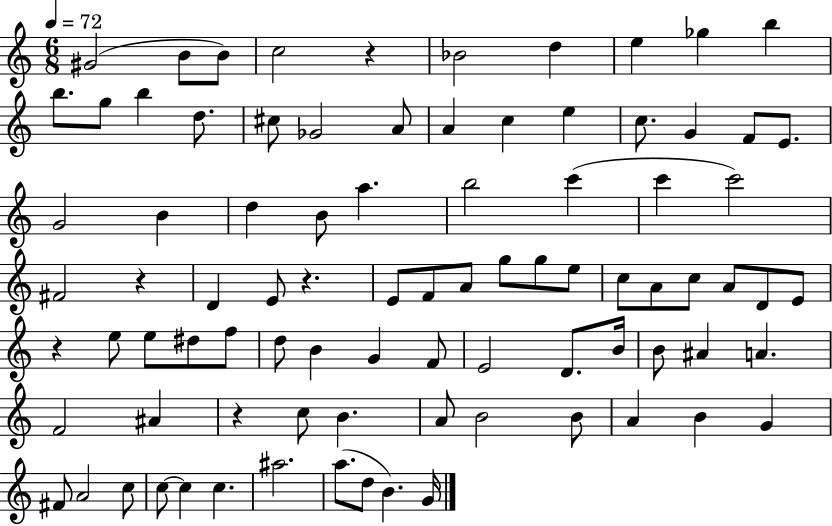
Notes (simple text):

G#4/h B4/e B4/e C5/h R/q Bb4/h D5/q E5/q Gb5/q B5/q B5/e. G5/e B5/q D5/e. C#5/e Gb4/h A4/e A4/q C5/q E5/q C5/e. G4/q F4/e E4/e. G4/h B4/q D5/q B4/e A5/q. B5/h C6/q C6/q C6/h F#4/h R/q D4/q E4/e R/q. E4/e F4/e A4/e G5/e G5/e E5/e C5/e A4/e C5/e A4/e D4/e E4/e R/q E5/e E5/e D#5/e F5/e D5/e B4/q G4/q F4/e E4/h D4/e. B4/s B4/e A#4/q A4/q. F4/h A#4/q R/q C5/e B4/q. A4/e B4/h B4/e A4/q B4/q G4/q F#4/e A4/h C5/e C5/e C5/q C5/q. A#5/h. A5/e. D5/e B4/q. G4/s